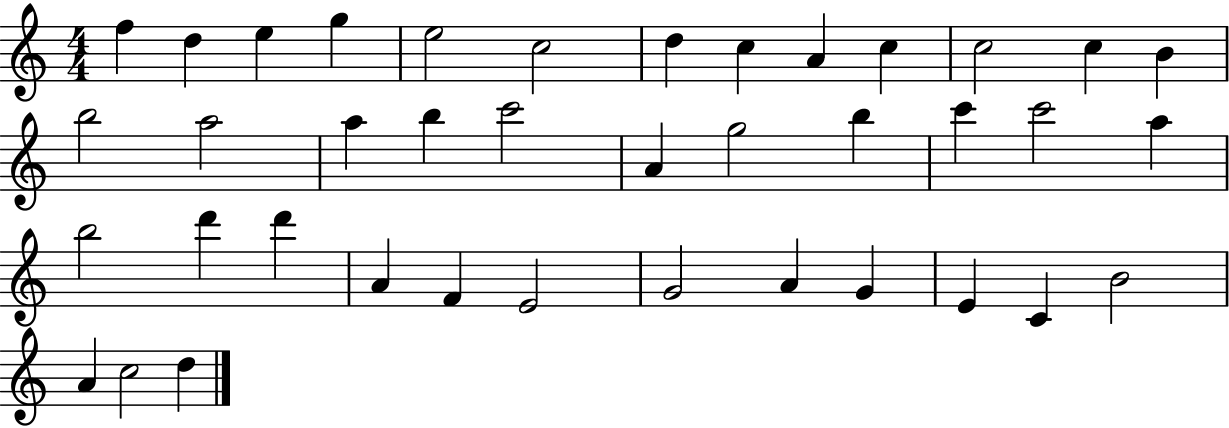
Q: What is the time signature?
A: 4/4